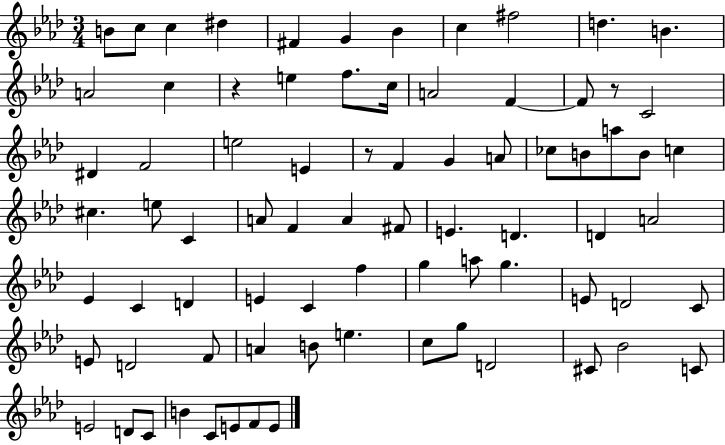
B4/e C5/e C5/q D#5/q F#4/q G4/q Bb4/q C5/q F#5/h D5/q. B4/q. A4/h C5/q R/q E5/q F5/e. C5/s A4/h F4/q F4/e R/e C4/h D#4/q F4/h E5/h E4/q R/e F4/q G4/q A4/e Cb5/e B4/e A5/e B4/e C5/q C#5/q. E5/e C4/q A4/e F4/q A4/q F#4/e E4/q. D4/q. D4/q A4/h Eb4/q C4/q D4/q E4/q C4/q F5/q G5/q A5/e G5/q. E4/e D4/h C4/e E4/e D4/h F4/e A4/q B4/e E5/q. C5/e G5/e D4/h C#4/e Bb4/h C4/e E4/h D4/e C4/e B4/q C4/e E4/e F4/e E4/e